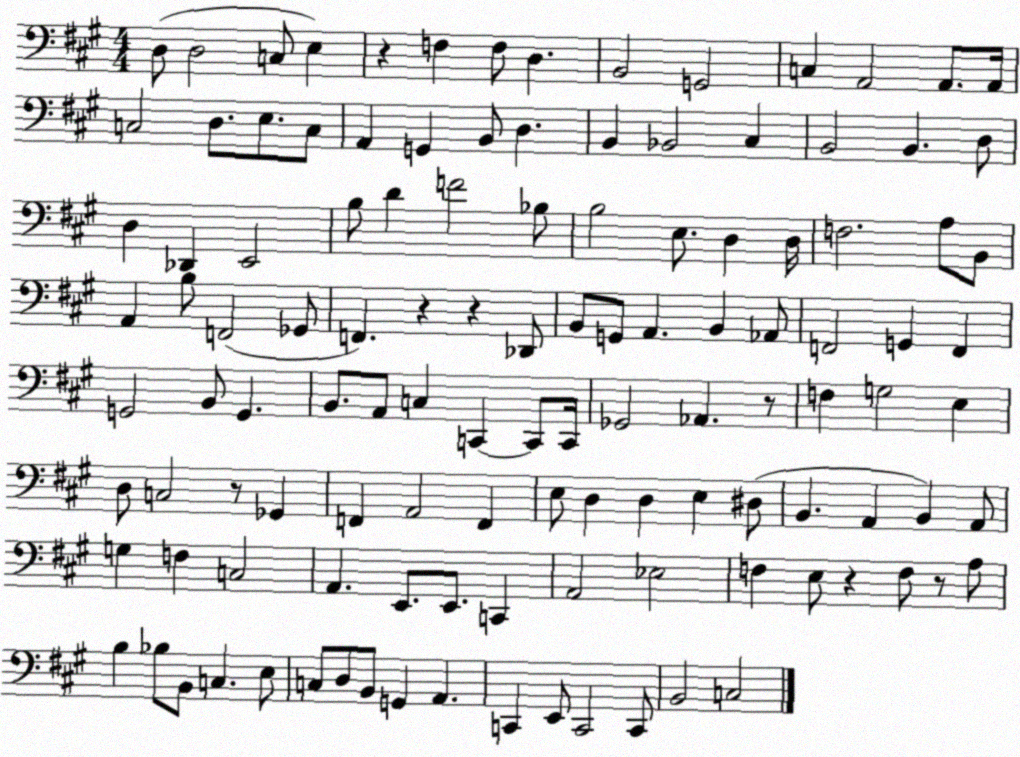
X:1
T:
M:4/4
L:1/8
K:A clef=bass
(D, D,4 =C, E,2) | z2 =F,2 =F, D,3 | B,,4 =G,,4 | =C,2 A,,4 A,,3/2 A,,/2 |
=C,4 D,3/2 E,3/2 =C, | A,,2 =G,,2 B,, D,3 | B,,2 _B,,4 C,2 | B,,4 B,,3 D, |
D,2 _D,,2 E,,4 | B, D2 =F4 _B, | B,4 E,3/2 D,2 D,/2 | =F,6 A, B,, |
A,,2 B, (=F,,4 _G,, | =F,,3) z2 z2 _D,, | B,, =G,, A,,3 B,,2 _A,, | =F,,4 =G,,2 =F,,2 |
=G,,4 B,, =G,,3 | B,,3/2 A,, =C,2 =C,,2- =C,, =C,,/2 | _G,,4 _A,,3 z | =F,2 =G,4 E,2 |
D, =C,4 z _G,,2 | =F,,2 A,,4 =F,,2 | E, D,2 D,2 E,2 (^D, | B,,3 A,,2 B,,2) A,, |
=G,2 =F,2 =C,4 | A,,3 E,,3/2 E,,3/2 =C,,2 | A,,4 _E,4 | =F,2 E, z2 =F, z A, |
B,2 _B, =B,, =C,3 E, | =C, D, B,, =G,,2 A,,3 | =C,,2 E,, =C,,4 =C,, | B,,4 =C,4 |]